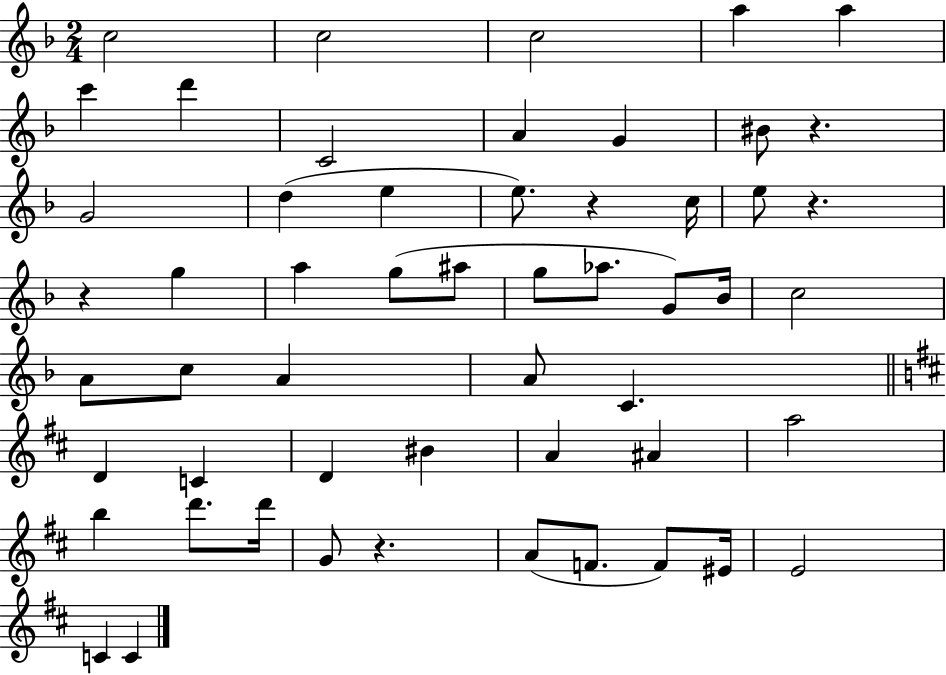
C5/h C5/h C5/h A5/q A5/q C6/q D6/q C4/h A4/q G4/q B#4/e R/q. G4/h D5/q E5/q E5/e. R/q C5/s E5/e R/q. R/q G5/q A5/q G5/e A#5/e G5/e Ab5/e. G4/e Bb4/s C5/h A4/e C5/e A4/q A4/e C4/q. D4/q C4/q D4/q B#4/q A4/q A#4/q A5/h B5/q D6/e. D6/s G4/e R/q. A4/e F4/e. F4/e E#4/s E4/h C4/q C4/q